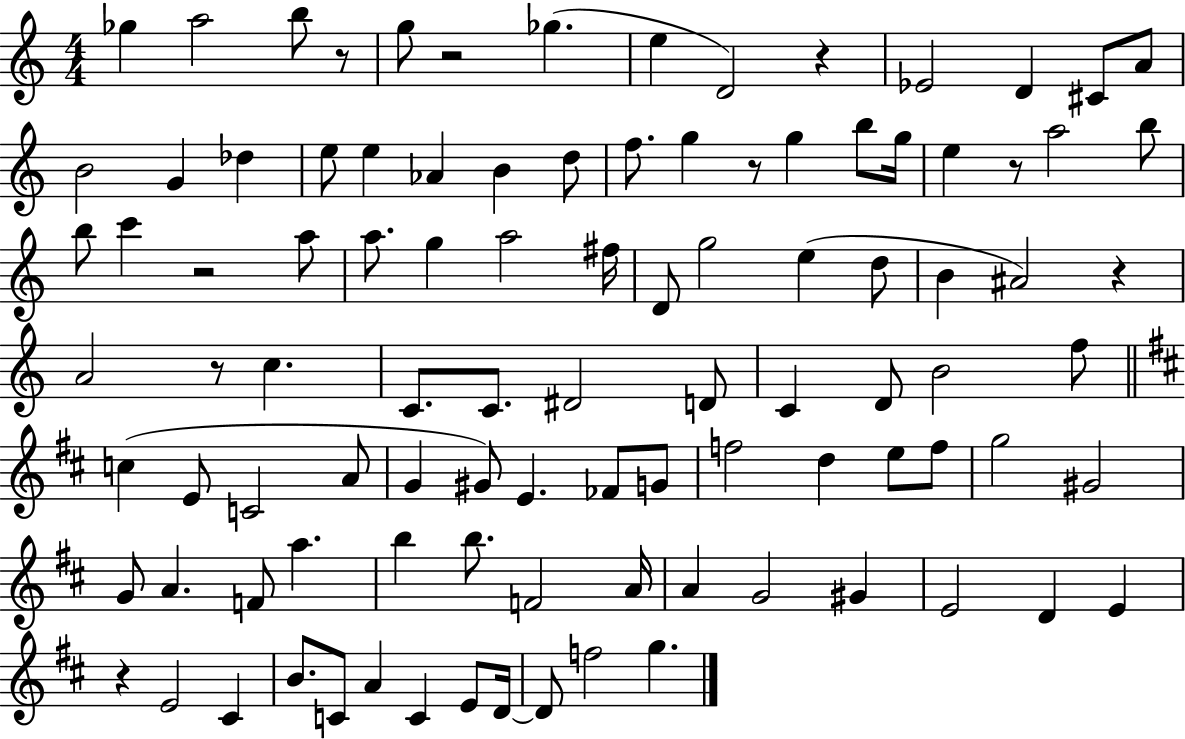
X:1
T:
M:4/4
L:1/8
K:C
_g2 a4 b z | g z4 (_g3 | e2 D4) z2 | _E4 D2 ^C A |
B4 G2 _d2 | e e2 _A2 B2 d | f3/2 g2 z g2 b g/2 | e2 z a4 b |
b c'2 z4 a | a3/2 g2 a4 ^f/2 | D g4 (e2 d | B2 ^A4) z2 |
A4 z c3 | C3/2 C3/2 ^D4 =D | C2 D B4 f ||
K:D
(=c2 E =C4 A | G2 ^G) E3 _F =G | =f4 d2 e =f | g4 ^G4 |
G A3 =F a3 | b2 b3/2 =F4 A/2 | A2 G4 ^G2 | E4 D2 E2 |
z2 E4 C2 | B3/2 =C A2 =C2 E D/2- | D =f4 g3 |]